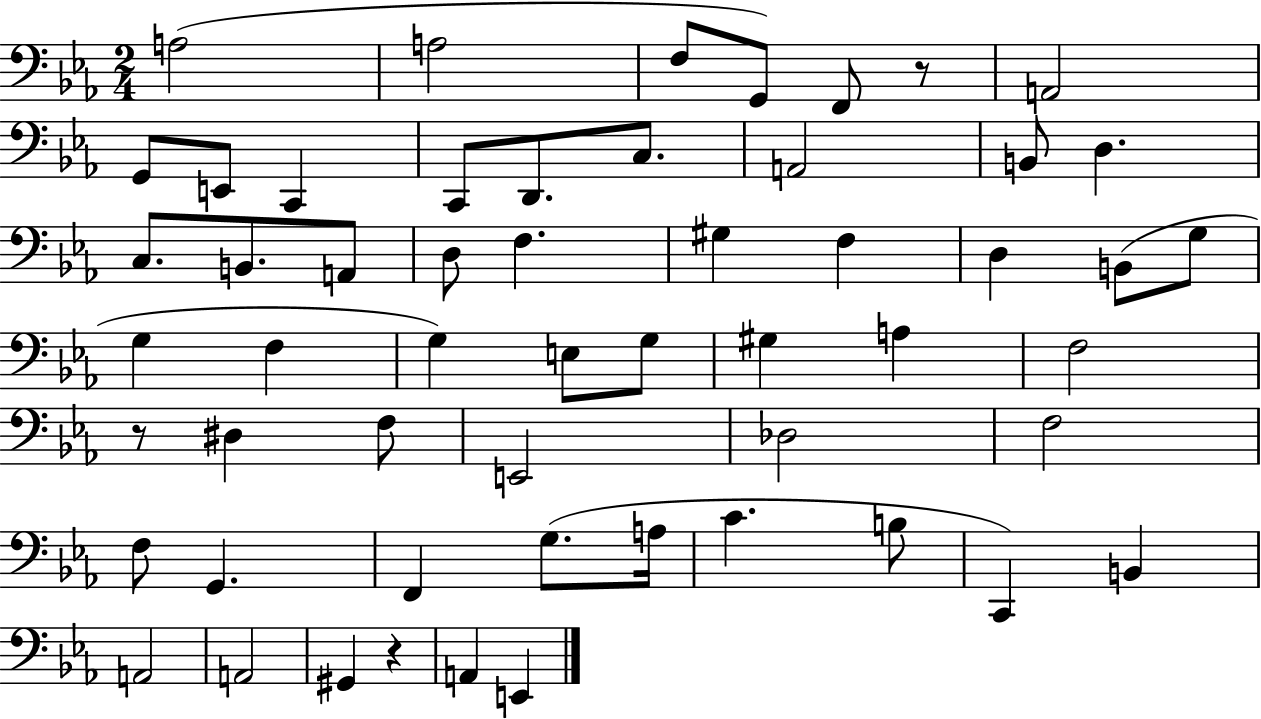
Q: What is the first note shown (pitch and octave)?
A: A3